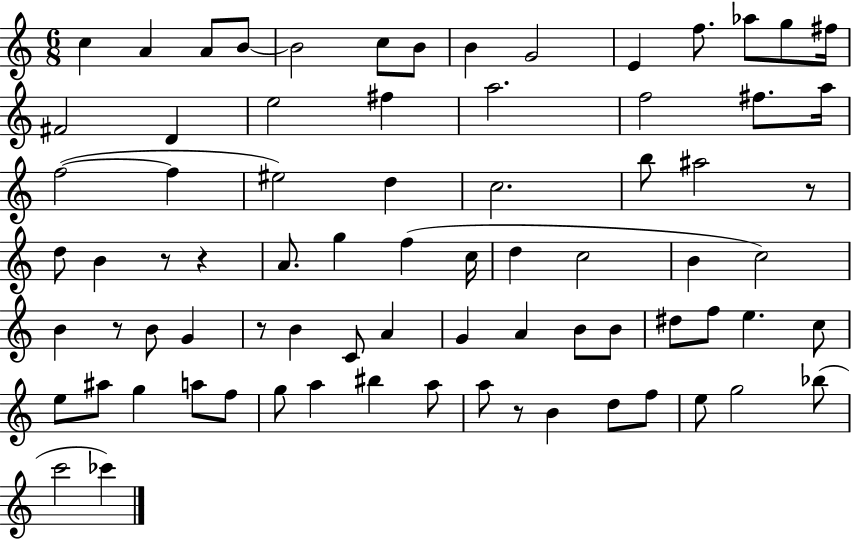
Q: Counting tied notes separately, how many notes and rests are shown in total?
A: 77